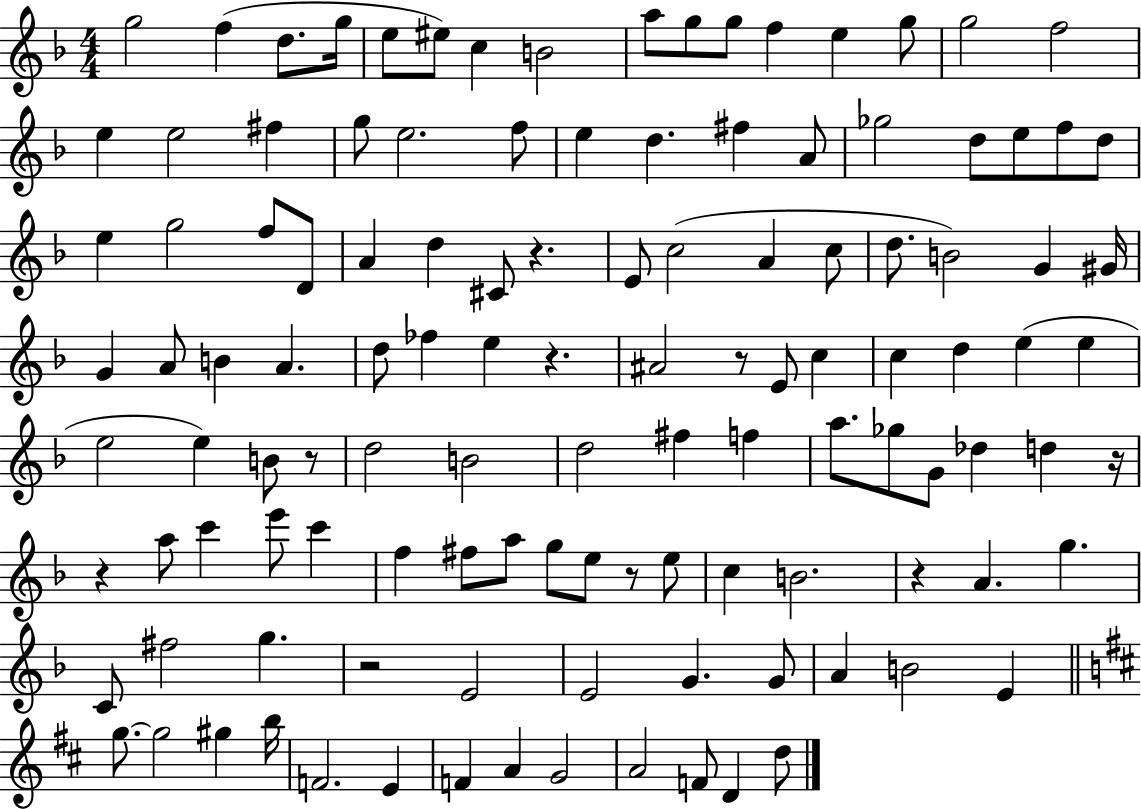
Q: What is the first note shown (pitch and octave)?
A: G5